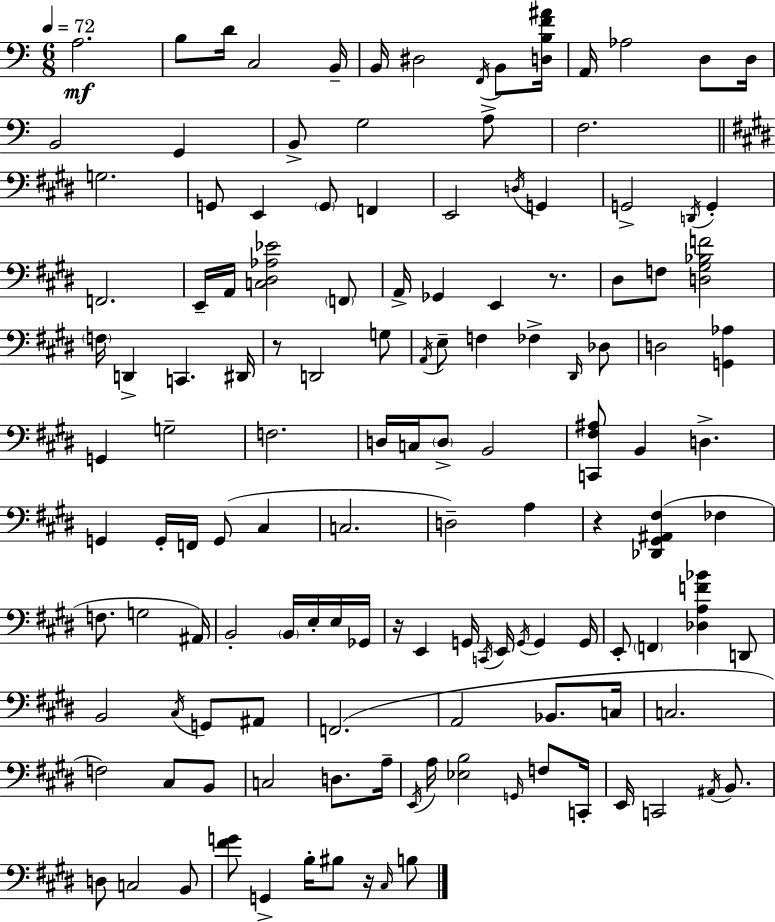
{
  \clef bass
  \numericTimeSignature
  \time 6/8
  \key c \major
  \tempo 4 = 72
  a2.\mf | b8 d'16 c2 b,16-- | b,16 dis2 \acciaccatura { f,16 } b,8 <d b f' ais'>16 | a,16 aes2 d8 d16 | \break b,2 g,4 | b,8-> g2 a8-> | f2. | \bar "||" \break \key e \major g2. | g,8 e,4 \parenthesize g,8 f,4 | e,2 \acciaccatura { d16 } g,4 | g,2-> \acciaccatura { d,16 } g,4-. | \break f,2. | e,16-- a,16 <c dis aes ees'>2 \parenthesize f,8 | a,16-> ges,4 e,4 r8. | dis8 f8 <d gis bes f'>2 | \break \parenthesize f16 d,4-> c,4. dis,16 | r8 d,2 g8 | \acciaccatura { a,16 } e8-- f4 fes4-> \grace { dis,16 } des8 | d2 <g, aes>4 | \break g,4 g2-- | f2. | d16 c16 \parenthesize d8-> b,2 | <c, fis ais>8 b,4 d4.-> | \break g,4 g,16-. f,16 g,8( cis4 | c2. | d2--) a4 | r4 <des, gis, ais, fis>4( fes4 | \break f8. g2 ais,16) | b,2-. \parenthesize b,16 e16-. e16 ges,16 | r16 e,4 g,16 \acciaccatura { c,16 } e,16 \acciaccatura { g,16 } g,4 g,16 | e,8-. \parenthesize f,4 <des a f' bes'>4 d,8 | \break b,2 \acciaccatura { cis16 } g,8 ais,8 | f,2.( | a,2 bes,8. c16 | c2. | \break f2) cis8 b,8 | c2 d8. a16-- | \acciaccatura { e,16 } a16 <ees b>2 \grace { g,16 } f8 c,16-. | e,16 c,2 \acciaccatura { ais,16 } b,8. | \break d8 c2 b,8 | <fis' g'>8 g,4-> b16-. bis8 r16 \grace { cis16 } b8 | \bar "|."
}